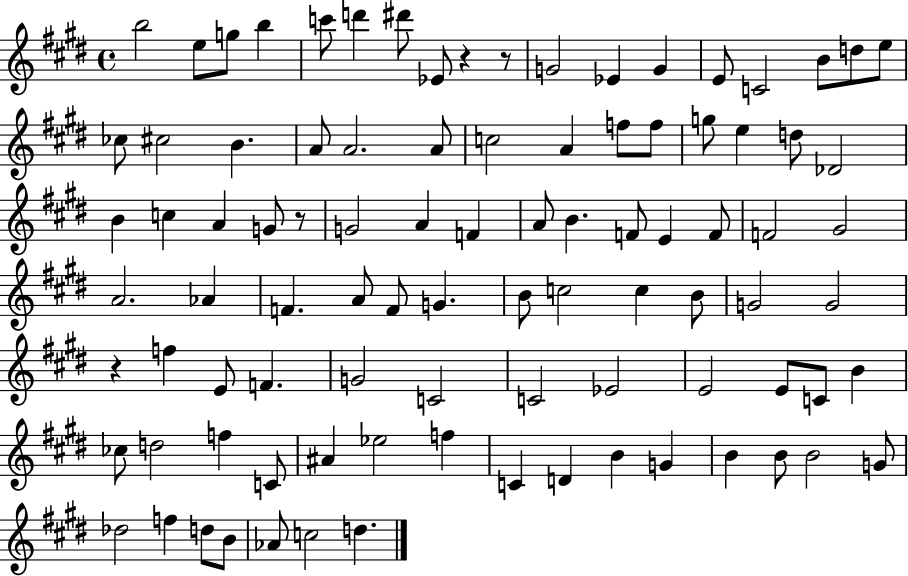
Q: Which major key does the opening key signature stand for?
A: E major